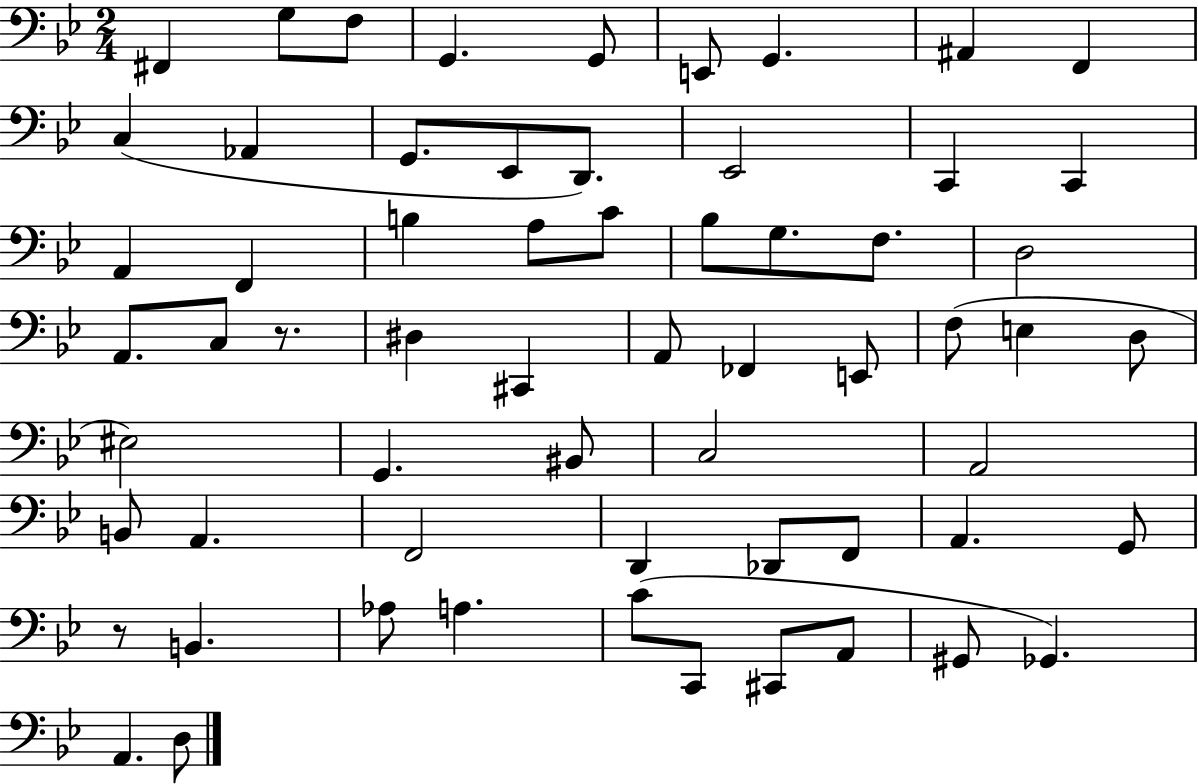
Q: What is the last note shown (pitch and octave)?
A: D3